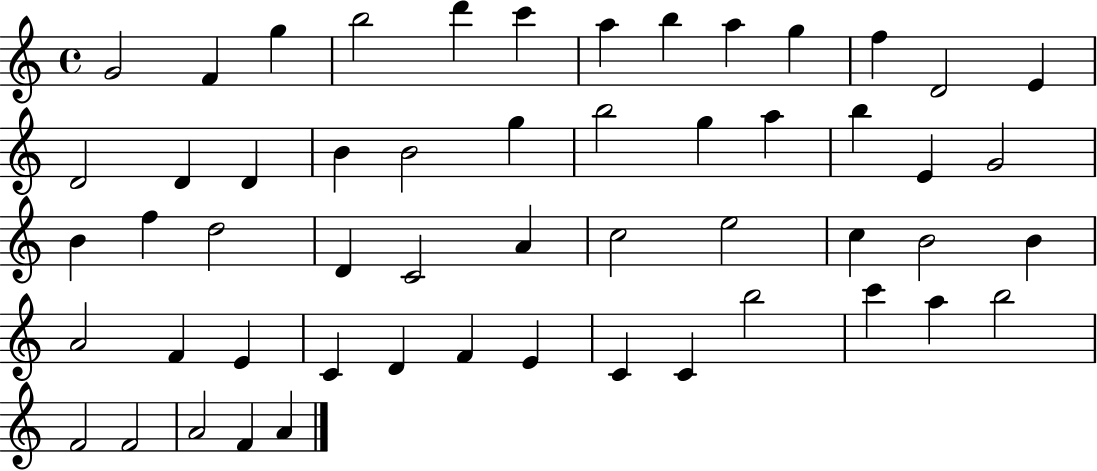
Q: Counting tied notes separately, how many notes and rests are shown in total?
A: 54